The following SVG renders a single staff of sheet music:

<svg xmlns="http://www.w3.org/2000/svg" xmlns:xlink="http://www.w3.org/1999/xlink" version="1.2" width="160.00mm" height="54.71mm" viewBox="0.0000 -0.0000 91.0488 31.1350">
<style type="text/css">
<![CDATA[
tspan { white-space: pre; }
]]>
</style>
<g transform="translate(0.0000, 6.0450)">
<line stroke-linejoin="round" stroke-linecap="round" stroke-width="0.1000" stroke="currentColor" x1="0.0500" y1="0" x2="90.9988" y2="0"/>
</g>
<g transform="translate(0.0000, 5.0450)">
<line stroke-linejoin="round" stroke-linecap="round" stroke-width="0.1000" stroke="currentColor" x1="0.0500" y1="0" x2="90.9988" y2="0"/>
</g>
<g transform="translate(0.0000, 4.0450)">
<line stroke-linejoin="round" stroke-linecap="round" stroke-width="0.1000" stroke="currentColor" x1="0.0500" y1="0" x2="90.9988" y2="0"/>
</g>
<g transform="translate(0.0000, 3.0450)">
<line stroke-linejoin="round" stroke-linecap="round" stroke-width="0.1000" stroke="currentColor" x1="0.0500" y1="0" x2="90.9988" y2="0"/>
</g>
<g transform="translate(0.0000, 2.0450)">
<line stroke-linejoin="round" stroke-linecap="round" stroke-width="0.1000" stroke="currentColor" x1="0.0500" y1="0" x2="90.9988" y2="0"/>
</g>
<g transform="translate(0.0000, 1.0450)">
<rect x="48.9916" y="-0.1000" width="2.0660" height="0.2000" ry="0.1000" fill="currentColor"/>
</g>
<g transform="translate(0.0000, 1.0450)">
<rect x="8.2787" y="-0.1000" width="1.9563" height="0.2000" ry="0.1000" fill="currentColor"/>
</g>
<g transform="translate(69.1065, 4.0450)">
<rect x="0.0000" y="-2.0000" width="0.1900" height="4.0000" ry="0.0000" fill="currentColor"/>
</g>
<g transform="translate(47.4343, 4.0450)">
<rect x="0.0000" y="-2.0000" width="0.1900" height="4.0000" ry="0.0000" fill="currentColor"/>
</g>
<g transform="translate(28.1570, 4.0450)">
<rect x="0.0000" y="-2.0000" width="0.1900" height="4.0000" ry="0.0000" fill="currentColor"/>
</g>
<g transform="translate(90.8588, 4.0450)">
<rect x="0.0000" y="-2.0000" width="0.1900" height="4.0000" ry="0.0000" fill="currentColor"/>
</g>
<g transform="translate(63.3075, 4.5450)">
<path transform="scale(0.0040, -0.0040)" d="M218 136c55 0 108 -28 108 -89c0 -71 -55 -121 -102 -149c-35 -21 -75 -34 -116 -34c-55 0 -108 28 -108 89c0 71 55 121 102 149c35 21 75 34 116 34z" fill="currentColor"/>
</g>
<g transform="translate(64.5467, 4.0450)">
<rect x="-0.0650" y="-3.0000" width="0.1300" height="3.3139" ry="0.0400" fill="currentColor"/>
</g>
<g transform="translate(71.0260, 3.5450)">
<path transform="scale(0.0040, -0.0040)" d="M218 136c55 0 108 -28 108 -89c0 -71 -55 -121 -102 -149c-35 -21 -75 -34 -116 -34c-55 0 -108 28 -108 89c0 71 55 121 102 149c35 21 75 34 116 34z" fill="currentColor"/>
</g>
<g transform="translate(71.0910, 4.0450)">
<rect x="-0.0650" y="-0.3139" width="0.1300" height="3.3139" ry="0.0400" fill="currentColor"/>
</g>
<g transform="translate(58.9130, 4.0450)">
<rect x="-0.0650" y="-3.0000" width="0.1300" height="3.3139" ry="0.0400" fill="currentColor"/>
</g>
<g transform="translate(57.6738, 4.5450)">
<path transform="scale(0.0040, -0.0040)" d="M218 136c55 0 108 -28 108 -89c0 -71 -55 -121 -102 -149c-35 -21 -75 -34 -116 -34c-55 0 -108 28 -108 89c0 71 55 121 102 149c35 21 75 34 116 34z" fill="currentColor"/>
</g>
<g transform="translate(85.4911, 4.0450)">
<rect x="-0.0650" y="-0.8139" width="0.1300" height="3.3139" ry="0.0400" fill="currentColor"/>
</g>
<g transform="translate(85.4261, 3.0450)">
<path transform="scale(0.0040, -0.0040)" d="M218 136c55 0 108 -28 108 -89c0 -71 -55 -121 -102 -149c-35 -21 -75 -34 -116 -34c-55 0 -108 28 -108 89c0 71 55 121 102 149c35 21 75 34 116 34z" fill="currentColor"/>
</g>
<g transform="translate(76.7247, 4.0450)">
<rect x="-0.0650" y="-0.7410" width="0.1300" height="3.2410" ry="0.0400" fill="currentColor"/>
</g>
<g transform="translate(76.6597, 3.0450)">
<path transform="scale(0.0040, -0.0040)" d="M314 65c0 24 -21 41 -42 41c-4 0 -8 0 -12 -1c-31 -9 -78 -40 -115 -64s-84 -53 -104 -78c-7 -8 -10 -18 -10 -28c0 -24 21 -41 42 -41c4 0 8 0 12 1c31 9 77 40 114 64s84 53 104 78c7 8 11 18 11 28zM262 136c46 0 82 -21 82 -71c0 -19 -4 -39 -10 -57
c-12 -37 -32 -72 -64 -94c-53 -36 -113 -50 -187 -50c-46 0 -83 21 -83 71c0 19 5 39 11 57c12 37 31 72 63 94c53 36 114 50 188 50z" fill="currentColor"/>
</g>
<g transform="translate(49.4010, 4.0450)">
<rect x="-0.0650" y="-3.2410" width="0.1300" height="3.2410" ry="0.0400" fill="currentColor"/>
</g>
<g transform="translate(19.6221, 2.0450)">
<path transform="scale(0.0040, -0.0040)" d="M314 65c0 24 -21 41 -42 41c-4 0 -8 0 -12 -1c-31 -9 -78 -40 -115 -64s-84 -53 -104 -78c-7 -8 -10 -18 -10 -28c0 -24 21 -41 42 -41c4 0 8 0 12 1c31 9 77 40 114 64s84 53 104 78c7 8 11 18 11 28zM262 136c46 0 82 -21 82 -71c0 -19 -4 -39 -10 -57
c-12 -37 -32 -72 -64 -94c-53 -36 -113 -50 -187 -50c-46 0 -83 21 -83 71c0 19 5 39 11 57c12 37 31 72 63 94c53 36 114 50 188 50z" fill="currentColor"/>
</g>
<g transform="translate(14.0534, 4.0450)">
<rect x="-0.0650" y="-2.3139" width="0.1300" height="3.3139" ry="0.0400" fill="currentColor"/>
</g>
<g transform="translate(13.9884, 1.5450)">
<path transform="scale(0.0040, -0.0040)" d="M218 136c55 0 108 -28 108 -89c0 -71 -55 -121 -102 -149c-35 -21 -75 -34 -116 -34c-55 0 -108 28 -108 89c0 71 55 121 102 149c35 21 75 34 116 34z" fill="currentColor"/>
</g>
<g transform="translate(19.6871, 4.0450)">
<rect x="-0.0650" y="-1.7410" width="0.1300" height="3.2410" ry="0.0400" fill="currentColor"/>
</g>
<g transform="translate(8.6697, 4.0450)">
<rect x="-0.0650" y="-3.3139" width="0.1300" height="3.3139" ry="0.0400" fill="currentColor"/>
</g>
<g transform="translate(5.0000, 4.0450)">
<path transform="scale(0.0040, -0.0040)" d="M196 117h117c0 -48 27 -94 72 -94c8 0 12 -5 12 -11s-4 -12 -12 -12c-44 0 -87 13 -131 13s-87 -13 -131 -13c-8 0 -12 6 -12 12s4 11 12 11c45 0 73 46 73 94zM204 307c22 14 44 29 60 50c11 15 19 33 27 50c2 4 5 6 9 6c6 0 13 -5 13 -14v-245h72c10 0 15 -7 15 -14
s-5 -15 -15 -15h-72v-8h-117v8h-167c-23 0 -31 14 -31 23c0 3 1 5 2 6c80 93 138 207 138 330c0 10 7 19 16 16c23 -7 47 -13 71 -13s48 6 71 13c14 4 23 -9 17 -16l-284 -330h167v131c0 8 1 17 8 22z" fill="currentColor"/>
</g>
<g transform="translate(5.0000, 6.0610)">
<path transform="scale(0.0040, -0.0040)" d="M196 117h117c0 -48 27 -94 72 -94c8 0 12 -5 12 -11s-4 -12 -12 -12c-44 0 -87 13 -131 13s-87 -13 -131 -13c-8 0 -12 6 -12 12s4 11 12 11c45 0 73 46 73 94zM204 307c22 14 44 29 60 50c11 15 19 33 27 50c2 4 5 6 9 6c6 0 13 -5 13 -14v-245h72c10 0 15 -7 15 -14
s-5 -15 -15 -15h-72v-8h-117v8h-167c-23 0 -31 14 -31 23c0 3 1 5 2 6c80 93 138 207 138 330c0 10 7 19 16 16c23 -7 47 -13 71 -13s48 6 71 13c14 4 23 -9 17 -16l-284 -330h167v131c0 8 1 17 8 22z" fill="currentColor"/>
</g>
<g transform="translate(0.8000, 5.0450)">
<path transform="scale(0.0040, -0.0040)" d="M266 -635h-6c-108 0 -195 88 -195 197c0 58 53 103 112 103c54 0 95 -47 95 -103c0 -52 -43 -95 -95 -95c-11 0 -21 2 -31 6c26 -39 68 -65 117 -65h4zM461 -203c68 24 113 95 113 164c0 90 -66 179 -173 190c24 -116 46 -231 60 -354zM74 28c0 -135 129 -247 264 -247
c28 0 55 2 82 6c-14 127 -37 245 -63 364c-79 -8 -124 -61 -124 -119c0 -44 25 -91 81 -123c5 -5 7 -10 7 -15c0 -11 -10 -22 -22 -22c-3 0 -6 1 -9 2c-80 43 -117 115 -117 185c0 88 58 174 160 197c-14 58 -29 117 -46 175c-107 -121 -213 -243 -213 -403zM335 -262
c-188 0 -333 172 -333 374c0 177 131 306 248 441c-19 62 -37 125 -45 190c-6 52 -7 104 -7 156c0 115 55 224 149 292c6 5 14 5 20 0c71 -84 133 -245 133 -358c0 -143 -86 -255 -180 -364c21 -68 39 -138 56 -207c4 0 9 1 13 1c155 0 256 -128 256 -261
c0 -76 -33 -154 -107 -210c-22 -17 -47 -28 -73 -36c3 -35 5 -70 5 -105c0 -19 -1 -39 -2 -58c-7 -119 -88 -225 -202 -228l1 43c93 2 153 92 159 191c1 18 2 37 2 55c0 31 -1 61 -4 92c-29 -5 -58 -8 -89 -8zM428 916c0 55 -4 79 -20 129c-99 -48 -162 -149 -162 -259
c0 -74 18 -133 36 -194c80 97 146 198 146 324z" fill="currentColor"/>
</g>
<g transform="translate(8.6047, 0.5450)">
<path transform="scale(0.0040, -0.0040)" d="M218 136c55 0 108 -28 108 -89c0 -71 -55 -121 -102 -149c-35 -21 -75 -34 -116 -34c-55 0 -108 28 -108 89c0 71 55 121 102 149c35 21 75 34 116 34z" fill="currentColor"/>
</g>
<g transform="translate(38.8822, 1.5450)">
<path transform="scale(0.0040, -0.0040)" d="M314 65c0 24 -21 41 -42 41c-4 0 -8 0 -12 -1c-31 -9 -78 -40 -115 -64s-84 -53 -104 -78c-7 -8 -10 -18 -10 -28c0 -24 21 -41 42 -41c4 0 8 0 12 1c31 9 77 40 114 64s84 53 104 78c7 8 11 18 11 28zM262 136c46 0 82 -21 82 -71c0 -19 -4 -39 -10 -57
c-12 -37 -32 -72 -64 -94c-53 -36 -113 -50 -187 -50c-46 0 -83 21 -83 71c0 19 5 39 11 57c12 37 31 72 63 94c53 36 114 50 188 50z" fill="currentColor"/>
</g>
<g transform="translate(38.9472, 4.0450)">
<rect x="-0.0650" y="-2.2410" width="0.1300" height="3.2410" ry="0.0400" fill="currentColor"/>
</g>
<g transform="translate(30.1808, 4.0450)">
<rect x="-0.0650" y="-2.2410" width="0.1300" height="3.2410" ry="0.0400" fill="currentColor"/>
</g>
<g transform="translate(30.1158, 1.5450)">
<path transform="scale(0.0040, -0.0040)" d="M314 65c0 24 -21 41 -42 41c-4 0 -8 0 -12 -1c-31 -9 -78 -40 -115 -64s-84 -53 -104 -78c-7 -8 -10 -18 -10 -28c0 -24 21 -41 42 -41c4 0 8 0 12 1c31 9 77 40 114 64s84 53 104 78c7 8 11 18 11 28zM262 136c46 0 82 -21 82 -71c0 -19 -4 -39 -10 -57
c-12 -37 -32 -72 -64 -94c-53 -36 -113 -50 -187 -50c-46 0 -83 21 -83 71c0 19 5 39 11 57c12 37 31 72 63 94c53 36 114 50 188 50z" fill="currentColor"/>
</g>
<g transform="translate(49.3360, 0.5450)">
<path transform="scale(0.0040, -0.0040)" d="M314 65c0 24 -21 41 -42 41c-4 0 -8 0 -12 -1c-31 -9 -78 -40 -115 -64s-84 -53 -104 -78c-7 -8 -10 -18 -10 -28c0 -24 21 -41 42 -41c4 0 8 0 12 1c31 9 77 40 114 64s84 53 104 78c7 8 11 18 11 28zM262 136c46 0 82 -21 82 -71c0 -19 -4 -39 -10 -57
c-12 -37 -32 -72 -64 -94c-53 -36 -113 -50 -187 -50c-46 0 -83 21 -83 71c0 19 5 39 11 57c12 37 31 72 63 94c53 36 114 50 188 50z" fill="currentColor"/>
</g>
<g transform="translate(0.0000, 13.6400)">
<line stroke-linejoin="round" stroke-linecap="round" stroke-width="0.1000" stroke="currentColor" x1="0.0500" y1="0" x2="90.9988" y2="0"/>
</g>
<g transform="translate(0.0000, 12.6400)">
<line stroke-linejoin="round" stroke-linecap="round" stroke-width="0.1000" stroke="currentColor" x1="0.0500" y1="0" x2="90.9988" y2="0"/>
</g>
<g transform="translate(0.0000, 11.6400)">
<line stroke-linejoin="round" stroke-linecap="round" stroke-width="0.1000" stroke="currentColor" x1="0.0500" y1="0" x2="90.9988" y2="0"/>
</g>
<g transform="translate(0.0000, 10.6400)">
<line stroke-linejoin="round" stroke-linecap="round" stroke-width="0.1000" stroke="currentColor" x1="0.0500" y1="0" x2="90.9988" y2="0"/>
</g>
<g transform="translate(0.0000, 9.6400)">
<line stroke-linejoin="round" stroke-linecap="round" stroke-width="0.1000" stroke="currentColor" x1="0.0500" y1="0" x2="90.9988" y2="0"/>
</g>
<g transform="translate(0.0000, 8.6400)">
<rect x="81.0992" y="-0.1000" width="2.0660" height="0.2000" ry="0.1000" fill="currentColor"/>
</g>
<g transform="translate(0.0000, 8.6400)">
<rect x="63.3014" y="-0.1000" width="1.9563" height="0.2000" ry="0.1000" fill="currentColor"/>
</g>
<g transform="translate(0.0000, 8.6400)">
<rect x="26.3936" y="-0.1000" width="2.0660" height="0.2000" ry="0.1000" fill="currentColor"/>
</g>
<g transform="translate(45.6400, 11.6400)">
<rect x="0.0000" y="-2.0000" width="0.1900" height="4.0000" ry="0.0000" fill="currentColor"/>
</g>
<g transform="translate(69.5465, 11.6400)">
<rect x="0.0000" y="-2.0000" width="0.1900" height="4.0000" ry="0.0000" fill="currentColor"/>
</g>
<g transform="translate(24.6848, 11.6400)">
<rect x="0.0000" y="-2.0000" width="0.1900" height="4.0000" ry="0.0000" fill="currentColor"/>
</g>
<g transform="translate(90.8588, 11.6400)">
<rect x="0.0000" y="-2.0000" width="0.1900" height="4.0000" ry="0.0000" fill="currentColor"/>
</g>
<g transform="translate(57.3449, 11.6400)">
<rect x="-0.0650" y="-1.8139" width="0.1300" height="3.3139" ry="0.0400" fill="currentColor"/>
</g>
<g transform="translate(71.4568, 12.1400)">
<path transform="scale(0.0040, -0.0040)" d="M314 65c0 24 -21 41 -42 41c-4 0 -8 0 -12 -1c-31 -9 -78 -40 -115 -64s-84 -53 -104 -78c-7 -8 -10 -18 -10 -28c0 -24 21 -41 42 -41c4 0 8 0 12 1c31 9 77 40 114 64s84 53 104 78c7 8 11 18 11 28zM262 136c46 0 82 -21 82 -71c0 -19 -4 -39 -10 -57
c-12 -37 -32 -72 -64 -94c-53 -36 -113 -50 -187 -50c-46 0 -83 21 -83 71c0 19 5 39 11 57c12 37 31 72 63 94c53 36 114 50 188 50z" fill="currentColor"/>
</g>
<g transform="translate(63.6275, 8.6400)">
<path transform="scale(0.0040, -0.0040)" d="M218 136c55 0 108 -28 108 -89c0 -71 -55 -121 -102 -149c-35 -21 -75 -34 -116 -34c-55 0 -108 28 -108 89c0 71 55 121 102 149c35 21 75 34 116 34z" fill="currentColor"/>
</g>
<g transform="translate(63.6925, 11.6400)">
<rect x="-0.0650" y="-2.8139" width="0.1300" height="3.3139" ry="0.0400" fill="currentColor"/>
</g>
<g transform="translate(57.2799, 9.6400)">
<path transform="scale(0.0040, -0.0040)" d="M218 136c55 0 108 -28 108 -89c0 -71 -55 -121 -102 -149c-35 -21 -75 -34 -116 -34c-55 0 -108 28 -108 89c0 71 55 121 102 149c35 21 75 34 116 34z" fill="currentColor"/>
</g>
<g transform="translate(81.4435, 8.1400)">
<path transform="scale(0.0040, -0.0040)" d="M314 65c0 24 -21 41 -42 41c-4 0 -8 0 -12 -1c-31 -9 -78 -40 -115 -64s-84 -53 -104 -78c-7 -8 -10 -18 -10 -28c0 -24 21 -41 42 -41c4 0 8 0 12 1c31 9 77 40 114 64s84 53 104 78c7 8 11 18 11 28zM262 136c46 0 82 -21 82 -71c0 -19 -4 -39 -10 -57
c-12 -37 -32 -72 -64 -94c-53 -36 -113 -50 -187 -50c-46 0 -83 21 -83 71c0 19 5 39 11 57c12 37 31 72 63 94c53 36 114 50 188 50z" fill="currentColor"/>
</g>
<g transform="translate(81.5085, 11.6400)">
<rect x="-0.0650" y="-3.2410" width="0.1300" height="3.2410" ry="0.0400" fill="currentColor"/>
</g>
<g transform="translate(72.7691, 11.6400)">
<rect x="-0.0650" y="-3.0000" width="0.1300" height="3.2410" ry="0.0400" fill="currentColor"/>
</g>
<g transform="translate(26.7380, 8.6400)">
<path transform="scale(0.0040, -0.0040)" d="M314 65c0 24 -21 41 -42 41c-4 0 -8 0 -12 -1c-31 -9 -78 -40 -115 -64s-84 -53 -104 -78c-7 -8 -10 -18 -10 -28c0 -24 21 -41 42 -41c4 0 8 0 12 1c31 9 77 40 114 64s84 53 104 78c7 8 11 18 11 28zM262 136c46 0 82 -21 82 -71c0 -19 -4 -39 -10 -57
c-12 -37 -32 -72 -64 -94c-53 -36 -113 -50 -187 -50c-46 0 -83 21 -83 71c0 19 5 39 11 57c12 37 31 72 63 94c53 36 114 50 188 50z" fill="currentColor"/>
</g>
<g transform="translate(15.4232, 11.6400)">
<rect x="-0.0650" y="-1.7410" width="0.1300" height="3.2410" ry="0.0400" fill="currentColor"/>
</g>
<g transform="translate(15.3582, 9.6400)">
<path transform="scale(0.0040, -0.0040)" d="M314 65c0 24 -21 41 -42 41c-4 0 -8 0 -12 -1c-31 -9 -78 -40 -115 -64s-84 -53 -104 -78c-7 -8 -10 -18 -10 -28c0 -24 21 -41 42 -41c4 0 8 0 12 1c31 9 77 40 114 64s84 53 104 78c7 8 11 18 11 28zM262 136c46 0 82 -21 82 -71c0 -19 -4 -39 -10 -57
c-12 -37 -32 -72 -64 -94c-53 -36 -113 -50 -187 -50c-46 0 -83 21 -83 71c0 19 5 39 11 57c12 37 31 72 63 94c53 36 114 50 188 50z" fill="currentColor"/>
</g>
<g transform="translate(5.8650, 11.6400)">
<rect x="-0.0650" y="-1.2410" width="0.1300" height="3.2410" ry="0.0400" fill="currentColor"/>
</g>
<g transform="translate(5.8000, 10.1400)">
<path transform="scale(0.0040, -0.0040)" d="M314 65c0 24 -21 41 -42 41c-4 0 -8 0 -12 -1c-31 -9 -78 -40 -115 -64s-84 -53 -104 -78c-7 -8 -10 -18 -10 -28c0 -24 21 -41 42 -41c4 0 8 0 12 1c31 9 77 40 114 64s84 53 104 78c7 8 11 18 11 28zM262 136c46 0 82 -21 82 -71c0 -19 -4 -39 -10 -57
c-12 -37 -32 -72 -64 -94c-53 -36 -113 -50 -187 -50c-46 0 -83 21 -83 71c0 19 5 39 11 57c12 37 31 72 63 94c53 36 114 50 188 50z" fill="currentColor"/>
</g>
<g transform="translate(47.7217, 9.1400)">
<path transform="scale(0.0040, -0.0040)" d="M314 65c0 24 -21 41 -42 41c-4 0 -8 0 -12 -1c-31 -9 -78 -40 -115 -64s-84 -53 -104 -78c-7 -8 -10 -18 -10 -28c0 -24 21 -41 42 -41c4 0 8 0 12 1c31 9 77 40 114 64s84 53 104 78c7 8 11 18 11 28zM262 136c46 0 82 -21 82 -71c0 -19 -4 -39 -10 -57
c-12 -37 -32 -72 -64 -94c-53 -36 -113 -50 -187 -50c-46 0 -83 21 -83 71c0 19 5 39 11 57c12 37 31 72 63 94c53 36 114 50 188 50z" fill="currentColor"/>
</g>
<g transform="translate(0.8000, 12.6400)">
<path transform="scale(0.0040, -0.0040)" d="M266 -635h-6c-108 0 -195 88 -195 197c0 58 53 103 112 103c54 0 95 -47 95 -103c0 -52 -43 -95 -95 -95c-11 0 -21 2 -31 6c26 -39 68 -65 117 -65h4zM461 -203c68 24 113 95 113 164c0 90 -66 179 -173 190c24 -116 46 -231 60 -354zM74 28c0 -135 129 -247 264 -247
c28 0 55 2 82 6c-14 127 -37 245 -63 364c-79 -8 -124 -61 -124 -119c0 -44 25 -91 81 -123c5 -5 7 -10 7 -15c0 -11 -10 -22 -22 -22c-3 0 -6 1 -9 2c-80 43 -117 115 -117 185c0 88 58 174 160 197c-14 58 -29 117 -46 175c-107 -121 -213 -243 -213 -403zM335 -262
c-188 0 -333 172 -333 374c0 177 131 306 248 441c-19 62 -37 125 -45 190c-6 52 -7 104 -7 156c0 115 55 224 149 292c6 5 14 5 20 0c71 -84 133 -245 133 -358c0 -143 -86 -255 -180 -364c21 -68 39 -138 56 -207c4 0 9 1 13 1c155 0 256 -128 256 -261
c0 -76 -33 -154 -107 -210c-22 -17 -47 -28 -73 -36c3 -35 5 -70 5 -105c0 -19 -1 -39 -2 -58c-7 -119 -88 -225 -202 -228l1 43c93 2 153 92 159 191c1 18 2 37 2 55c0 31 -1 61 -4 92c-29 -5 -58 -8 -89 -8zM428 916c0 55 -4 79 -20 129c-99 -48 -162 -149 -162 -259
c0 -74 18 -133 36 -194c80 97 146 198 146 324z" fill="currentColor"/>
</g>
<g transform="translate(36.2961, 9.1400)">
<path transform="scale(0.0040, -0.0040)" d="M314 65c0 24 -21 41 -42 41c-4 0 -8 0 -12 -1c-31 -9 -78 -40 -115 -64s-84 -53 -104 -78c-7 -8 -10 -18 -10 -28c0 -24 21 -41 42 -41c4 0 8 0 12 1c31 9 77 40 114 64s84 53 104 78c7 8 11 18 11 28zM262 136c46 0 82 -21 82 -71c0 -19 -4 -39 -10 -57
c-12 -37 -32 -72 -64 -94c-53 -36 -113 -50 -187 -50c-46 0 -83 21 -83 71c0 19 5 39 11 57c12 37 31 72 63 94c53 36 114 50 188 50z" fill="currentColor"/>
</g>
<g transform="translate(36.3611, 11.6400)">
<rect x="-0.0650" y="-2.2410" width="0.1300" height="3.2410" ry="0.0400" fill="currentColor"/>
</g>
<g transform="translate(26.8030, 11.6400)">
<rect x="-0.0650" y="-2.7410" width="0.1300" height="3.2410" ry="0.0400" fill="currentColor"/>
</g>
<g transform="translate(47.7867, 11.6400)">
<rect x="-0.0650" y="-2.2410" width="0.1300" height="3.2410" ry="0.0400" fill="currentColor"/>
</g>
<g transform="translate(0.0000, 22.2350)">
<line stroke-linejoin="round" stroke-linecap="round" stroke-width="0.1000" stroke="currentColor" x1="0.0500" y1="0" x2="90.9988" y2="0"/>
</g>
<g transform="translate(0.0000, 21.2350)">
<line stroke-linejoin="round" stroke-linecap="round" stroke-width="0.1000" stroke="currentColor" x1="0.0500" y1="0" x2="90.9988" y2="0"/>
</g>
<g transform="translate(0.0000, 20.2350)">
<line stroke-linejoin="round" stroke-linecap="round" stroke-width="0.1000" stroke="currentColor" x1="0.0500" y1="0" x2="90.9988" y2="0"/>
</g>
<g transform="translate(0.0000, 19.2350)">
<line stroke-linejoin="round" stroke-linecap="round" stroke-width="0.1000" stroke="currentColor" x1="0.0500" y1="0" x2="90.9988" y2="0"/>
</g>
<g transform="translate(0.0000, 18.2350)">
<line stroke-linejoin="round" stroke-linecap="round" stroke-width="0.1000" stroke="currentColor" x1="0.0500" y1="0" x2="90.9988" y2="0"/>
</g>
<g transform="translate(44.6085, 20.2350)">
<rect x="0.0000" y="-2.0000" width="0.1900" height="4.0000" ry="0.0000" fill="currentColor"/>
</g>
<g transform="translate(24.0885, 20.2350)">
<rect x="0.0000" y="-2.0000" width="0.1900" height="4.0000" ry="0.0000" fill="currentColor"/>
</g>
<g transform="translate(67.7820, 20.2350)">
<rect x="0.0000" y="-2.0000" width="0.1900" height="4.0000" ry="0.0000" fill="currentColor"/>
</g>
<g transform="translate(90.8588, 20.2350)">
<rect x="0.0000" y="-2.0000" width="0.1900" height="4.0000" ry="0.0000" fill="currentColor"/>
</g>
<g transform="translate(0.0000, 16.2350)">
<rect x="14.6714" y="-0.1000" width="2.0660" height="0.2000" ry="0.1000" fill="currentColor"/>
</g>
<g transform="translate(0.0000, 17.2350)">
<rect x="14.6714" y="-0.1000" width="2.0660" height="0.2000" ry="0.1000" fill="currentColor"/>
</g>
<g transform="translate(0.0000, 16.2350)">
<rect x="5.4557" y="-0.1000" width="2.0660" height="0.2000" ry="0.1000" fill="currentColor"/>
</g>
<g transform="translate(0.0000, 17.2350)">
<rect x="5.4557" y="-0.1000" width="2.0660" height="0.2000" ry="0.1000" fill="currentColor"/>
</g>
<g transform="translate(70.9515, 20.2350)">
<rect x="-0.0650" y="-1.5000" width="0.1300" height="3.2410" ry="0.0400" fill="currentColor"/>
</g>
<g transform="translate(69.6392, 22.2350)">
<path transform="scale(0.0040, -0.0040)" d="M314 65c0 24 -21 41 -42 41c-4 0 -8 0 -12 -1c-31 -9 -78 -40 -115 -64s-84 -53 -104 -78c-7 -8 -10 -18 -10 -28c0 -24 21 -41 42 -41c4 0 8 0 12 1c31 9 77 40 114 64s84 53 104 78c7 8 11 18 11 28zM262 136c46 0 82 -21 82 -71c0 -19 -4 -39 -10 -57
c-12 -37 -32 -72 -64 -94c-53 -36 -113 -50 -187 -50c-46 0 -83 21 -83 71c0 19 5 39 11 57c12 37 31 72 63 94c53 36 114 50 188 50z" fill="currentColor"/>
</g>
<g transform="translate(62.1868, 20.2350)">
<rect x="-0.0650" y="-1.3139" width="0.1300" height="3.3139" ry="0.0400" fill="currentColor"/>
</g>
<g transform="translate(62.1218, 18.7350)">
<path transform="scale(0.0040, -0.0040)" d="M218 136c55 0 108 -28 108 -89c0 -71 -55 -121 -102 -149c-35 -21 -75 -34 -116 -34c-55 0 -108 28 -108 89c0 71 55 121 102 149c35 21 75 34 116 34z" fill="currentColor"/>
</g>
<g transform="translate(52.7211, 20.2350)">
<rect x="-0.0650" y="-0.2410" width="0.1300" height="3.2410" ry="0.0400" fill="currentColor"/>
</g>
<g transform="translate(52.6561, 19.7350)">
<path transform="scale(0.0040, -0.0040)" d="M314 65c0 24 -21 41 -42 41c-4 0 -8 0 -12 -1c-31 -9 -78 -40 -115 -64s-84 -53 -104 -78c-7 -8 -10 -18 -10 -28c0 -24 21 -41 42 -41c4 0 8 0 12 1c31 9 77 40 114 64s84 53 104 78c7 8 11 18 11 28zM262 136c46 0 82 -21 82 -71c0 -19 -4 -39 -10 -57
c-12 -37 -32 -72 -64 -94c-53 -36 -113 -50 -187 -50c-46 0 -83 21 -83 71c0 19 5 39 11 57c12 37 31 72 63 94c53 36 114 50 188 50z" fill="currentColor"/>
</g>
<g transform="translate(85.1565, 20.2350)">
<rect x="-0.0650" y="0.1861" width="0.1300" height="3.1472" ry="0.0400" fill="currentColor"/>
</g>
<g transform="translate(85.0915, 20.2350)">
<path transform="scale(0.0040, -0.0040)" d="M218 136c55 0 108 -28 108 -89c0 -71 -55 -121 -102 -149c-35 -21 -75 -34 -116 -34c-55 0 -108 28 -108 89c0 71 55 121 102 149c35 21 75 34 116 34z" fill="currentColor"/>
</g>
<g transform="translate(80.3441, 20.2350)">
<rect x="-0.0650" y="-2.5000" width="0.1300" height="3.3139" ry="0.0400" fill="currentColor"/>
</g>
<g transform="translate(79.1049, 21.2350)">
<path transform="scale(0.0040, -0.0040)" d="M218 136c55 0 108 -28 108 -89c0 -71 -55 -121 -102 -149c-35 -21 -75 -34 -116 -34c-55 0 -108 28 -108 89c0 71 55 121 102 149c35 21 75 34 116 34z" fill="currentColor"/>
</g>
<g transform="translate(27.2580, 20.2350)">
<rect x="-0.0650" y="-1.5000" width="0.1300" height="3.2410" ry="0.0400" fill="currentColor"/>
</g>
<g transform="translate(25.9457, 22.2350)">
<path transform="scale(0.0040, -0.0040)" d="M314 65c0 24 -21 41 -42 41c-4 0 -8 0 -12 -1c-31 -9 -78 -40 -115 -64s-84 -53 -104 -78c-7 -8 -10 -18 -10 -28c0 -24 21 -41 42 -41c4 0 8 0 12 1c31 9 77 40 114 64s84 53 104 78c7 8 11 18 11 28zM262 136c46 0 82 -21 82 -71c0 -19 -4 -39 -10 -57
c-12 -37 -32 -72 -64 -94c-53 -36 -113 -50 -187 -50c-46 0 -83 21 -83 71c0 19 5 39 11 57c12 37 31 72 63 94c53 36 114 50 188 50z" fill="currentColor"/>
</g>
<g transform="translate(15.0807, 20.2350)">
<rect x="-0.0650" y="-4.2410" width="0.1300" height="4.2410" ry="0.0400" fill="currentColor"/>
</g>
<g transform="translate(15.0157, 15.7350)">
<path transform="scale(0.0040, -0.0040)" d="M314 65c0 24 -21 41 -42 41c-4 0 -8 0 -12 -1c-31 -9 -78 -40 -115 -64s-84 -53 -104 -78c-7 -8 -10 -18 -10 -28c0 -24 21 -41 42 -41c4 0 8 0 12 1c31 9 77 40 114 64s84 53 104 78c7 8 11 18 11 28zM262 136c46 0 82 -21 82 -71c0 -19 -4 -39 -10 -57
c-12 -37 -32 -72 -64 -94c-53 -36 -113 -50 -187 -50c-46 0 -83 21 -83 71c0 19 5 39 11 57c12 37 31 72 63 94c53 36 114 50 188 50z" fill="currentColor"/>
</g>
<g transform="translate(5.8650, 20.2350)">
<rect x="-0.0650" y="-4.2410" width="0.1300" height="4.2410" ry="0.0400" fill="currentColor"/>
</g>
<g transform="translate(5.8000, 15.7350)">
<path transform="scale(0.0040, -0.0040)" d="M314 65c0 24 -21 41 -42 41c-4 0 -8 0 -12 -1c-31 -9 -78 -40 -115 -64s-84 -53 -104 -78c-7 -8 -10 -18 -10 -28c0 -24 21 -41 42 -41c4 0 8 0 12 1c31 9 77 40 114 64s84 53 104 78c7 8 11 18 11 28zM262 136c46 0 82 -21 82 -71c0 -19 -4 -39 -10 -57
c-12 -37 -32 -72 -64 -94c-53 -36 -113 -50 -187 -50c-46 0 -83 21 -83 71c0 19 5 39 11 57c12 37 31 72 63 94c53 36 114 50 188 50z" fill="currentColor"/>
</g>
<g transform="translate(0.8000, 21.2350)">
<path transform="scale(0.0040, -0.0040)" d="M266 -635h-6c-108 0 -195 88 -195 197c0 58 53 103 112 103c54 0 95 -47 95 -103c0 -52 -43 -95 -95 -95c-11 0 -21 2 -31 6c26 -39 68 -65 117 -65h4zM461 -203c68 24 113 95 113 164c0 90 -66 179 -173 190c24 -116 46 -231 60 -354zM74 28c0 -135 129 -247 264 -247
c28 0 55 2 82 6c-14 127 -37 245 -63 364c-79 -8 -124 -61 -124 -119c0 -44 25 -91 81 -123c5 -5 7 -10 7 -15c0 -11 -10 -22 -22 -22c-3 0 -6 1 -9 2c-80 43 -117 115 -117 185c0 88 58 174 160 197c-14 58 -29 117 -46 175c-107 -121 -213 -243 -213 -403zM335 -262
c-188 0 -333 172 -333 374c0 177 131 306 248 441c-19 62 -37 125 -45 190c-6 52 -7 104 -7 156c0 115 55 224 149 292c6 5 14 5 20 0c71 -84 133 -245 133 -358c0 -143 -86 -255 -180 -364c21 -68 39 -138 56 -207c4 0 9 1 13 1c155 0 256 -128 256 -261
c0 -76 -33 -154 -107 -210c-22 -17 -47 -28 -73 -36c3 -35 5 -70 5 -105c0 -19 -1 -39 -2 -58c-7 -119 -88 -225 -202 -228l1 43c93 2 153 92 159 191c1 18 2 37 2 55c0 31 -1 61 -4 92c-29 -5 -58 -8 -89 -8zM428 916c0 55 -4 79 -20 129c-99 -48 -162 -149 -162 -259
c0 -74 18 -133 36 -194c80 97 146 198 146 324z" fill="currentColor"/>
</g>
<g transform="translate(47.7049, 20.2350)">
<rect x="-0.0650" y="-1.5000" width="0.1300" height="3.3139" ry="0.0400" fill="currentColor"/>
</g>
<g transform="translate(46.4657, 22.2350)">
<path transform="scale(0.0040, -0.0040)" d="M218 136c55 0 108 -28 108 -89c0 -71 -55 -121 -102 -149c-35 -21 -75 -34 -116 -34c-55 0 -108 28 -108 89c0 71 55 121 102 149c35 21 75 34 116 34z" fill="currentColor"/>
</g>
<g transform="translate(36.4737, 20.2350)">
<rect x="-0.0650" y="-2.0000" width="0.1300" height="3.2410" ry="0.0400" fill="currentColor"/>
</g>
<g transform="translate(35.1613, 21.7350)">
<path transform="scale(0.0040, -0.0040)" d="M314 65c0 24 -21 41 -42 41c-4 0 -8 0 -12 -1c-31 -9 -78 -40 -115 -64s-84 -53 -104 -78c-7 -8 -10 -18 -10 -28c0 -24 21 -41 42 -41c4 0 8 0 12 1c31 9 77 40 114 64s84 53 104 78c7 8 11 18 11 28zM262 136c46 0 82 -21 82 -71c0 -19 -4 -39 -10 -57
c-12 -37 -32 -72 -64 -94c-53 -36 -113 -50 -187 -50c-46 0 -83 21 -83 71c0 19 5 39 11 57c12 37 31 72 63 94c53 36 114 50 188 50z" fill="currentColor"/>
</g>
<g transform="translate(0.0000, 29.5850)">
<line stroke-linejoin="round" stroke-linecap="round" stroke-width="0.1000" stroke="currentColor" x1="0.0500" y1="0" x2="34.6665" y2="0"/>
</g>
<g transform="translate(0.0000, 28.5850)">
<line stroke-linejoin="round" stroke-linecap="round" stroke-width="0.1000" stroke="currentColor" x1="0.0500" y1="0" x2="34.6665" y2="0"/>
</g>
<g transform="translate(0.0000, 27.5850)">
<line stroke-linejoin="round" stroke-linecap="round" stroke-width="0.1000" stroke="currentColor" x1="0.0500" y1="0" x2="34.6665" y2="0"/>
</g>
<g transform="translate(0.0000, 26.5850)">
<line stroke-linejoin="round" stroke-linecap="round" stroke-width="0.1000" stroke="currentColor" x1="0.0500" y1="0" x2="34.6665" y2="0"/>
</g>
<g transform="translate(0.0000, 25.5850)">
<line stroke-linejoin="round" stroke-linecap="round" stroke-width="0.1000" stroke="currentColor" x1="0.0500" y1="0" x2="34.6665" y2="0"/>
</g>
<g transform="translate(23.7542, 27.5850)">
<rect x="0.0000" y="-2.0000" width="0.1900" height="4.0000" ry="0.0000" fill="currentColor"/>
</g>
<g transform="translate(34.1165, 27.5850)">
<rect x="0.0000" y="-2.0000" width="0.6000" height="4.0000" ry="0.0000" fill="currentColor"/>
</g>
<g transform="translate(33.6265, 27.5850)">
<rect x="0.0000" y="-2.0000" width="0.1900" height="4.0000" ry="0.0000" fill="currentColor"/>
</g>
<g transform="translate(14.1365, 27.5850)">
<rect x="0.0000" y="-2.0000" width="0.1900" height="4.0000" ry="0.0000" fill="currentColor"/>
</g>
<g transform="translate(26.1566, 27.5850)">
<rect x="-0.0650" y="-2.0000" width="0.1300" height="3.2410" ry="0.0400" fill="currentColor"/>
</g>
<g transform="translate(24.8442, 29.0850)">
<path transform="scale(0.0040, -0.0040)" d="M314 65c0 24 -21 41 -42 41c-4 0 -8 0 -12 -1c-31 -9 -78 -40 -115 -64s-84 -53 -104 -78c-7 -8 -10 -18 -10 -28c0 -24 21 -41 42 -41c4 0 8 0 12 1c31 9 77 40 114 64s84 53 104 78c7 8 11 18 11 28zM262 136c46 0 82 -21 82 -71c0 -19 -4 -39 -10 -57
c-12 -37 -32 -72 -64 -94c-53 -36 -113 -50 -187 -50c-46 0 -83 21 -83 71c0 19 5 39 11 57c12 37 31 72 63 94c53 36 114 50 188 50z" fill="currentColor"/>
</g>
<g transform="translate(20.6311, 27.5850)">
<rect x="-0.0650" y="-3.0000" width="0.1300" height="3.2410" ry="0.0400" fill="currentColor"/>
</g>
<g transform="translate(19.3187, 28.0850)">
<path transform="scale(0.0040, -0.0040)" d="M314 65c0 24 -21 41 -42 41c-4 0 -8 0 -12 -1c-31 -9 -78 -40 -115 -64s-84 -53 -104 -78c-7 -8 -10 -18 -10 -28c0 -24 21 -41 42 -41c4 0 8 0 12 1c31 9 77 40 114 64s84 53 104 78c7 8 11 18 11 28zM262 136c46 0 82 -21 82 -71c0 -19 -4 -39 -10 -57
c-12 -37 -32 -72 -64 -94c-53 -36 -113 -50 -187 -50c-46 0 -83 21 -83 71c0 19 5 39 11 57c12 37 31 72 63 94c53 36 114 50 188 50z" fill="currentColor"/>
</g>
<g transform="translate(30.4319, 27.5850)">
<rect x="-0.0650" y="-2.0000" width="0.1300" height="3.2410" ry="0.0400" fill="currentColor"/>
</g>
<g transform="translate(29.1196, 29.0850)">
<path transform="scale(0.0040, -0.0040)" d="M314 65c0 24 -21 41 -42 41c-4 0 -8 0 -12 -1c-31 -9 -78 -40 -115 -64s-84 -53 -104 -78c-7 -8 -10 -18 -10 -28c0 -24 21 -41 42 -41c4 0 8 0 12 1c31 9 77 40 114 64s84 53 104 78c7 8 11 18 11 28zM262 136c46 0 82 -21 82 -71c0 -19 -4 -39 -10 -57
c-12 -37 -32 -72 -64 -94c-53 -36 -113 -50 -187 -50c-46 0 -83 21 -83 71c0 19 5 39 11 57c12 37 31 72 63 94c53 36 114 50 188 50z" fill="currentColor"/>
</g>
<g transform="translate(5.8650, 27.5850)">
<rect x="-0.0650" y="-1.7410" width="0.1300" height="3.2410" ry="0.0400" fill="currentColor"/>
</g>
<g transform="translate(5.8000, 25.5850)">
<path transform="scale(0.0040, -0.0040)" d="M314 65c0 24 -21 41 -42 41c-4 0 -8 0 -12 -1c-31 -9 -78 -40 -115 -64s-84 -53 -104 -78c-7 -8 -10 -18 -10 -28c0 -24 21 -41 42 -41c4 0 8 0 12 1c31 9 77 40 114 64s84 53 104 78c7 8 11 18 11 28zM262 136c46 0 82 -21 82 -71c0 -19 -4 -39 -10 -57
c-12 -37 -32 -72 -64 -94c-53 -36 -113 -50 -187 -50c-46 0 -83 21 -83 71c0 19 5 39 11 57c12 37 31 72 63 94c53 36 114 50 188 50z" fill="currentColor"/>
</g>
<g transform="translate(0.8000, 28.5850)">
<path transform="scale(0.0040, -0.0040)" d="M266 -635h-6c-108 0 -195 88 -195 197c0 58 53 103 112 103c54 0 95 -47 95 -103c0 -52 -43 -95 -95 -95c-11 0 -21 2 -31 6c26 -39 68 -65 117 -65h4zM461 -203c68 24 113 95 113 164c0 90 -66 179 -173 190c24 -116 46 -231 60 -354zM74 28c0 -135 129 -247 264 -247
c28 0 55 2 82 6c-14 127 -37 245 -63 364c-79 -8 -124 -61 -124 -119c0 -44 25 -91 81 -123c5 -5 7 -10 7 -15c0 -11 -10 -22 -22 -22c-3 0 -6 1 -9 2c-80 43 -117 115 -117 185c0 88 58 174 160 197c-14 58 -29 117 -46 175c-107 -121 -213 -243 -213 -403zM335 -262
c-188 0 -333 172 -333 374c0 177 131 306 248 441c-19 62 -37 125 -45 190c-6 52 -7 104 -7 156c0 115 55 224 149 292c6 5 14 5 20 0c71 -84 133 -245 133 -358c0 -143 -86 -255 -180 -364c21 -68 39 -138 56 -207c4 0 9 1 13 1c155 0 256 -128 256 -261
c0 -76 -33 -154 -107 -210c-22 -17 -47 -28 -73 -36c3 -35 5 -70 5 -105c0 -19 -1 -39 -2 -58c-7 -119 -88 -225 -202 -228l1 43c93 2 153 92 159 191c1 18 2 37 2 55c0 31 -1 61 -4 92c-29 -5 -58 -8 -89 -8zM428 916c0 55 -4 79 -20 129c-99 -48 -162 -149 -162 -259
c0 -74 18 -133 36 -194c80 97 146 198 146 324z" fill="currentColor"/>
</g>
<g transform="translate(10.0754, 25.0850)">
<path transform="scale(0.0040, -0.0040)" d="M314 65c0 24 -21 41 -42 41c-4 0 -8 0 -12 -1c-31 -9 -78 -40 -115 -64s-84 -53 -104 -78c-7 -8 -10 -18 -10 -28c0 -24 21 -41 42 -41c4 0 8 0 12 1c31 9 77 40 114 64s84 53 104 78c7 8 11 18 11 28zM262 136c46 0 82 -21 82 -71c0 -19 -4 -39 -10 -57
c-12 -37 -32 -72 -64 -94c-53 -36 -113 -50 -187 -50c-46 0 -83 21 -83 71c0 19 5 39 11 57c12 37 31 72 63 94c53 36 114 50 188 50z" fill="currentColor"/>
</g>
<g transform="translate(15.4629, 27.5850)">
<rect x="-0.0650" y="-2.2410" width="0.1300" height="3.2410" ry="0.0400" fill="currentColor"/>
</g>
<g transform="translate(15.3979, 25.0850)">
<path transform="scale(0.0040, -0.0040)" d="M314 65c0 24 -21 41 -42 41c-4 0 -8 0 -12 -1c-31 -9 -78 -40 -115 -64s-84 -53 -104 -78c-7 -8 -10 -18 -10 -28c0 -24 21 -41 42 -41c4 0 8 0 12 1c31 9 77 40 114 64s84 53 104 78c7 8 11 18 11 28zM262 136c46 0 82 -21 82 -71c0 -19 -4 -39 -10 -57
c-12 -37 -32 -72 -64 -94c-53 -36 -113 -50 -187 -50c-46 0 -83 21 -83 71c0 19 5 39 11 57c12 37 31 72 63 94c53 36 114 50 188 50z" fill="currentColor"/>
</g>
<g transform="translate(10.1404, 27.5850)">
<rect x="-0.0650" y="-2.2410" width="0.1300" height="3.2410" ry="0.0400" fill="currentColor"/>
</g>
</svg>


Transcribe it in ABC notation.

X:1
T:
M:4/4
L:1/8
K:C
b2 g2 f4 | g4 g4 | b4 A2 A2 | c2 d4 d2 |
e4 f4 | a4 g4 | g4 f2 a2 | A4 b4 |
d'4 d'4 | E4 F4 | E2 c4 e2 | E4 G2 B2 |
f4 g4 | g4 A4 | F4 F4 |]